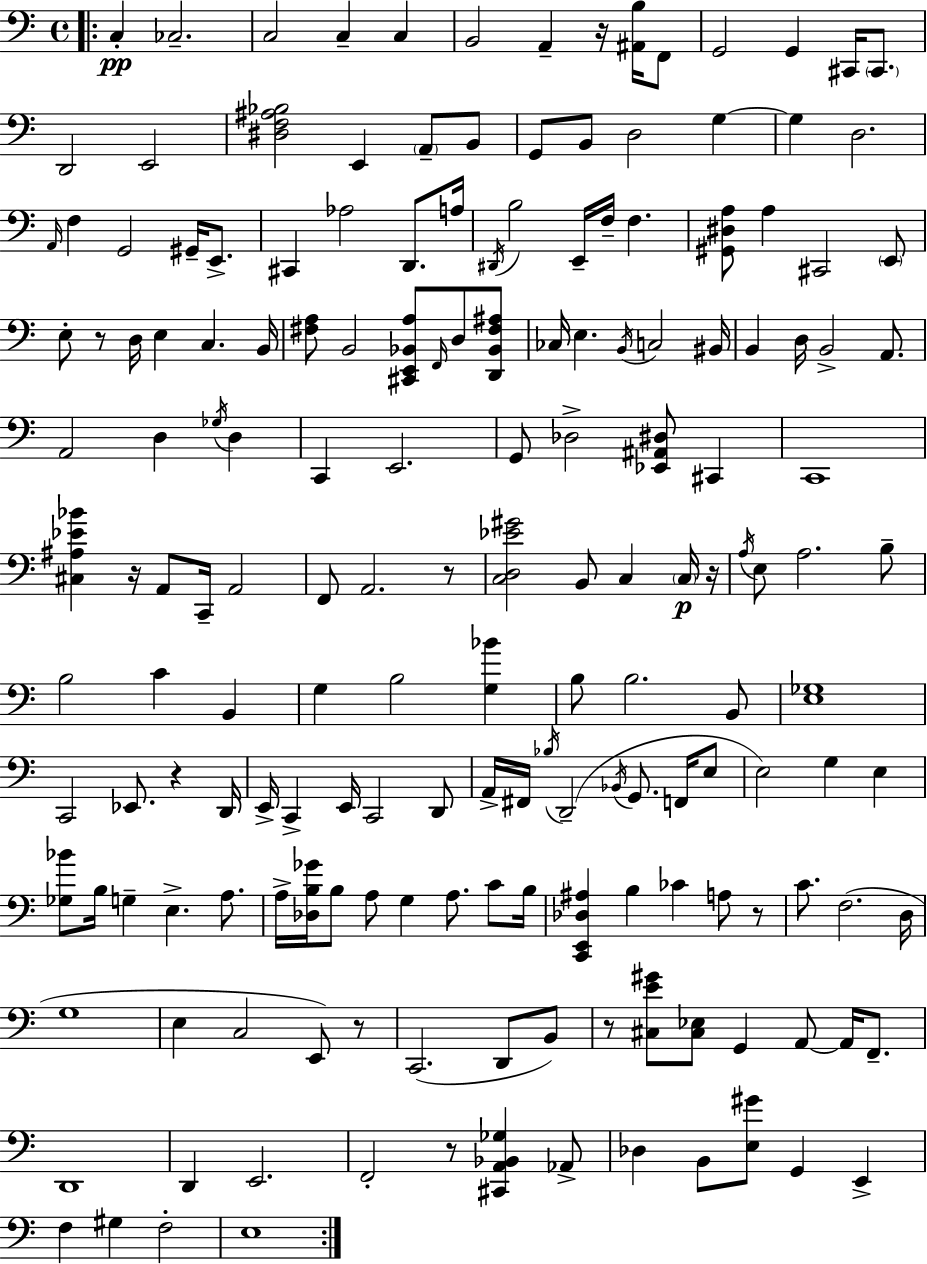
{
  \clef bass
  \time 4/4
  \defaultTimeSignature
  \key a \minor
  \repeat volta 2 { \bar ".|:" c4-.\pp ces2.-- | c2 c4-- c4 | b,2 a,4-- r16 <ais, b>16 f,8 | g,2 g,4 cis,16 \parenthesize cis,8. | \break d,2 e,2 | <dis f ais bes>2 e,4 \parenthesize a,8-- b,8 | g,8 b,8 d2 g4~ | g4 d2. | \break \grace { a,16 } f4 g,2 gis,16-- e,8.-> | cis,4 aes2 d,8. a16 | \acciaccatura { dis,16 } b2 e,16-- f16-- f4. | <gis, dis a>8 a4 cis,2 \parenthesize e,8 | \break e8-. r8 d16 e4 c4. b,16 | <fis a>8 b,2 <cis, e, bes, a>8 \grace { f,16 } d8 <d, bes, fis ais>8 | ces16 e4. \acciaccatura { b,16 } c2 bis,16 | b,4 d16 b,2-> a,8. | \break a,2 d4 \acciaccatura { ges16 } d4 | c,4 e,2. | g,8 des2-> <ees, ais, dis>8 cis,4 | c,1 | \break <cis ais ees' bes'>4 r16 a,8 c,16-- a,2 | f,8 a,2. r8 | <c d ees' gis'>2 b,8 c4 \parenthesize c16\p r16 | \acciaccatura { a16 } e8 a2. b8-- | \break b2 c'4 b,4 | g4 b2 <g bes'>4 | b8 b2. b,8 | <e ges>1 | \break c,2 ees,8. r4 d,16 | e,16-> c,4-> e,16 c,2 d,8 | a,16-> fis,16 \acciaccatura { bes16 } d,2--( \acciaccatura { bes,16 } g,8. f,16 e8 | e2) g4 e4 | \break <ges bes'>8 b16 g4-- e4.-> a8. | a16-> <des b ges'>16 b8 a8 g4 a8. c'8 b16 | <c, e, des ais>4 b4 ces'4 a8 r8 | c'8. f2.( d16 | \break g1 | e4 c2 e,8) r8 | c,2.( d,8 b,8) | r8 <cis e' gis'>8 <cis ees>8 g,4 a,8~ a,16 f,8.-- | \break d,1 | d,4 e,2. | f,2-. r8 <cis, a, bes, ges>4 aes,8-> | des4 b,8 <e gis'>8 g,4 e,4-> | \break f4 gis4 f2-. | e1 | }
}